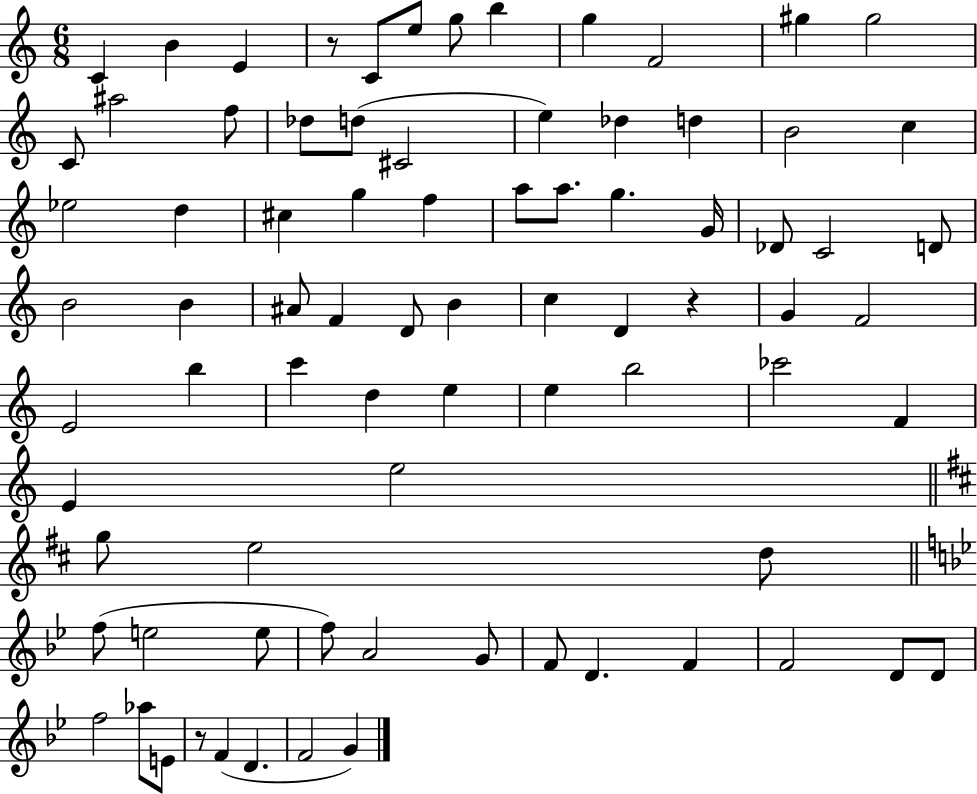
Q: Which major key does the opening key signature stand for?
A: C major